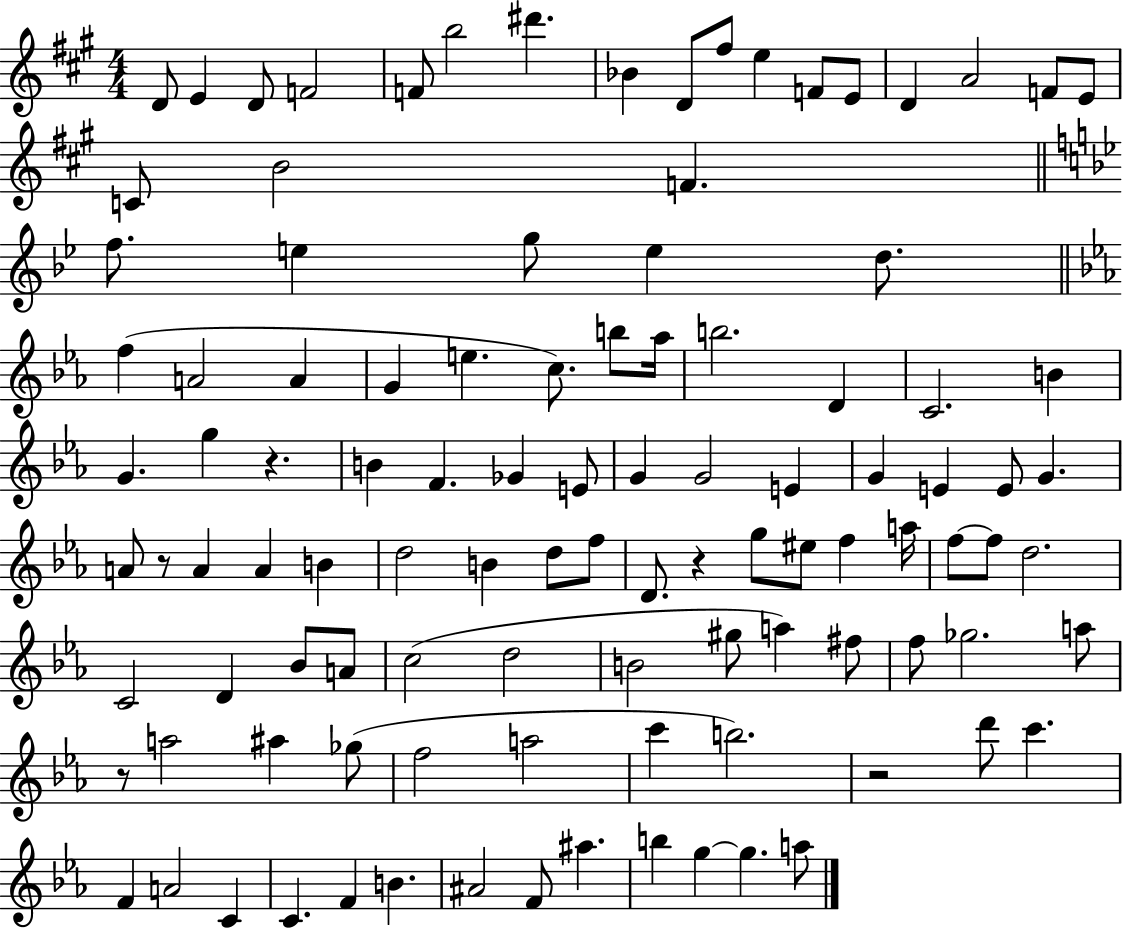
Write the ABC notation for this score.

X:1
T:
M:4/4
L:1/8
K:A
D E2 D =F4 | =F b4 ^d'3 | _B2 D f e2 =F E | D2 A4 =F E |
=C B4 =F3 ||
K:Bb
f3/2 =e2 g =e2 d3/2 ||
K:Eb
(f2 =A4 =A2 | G2 =e3 c3/2) =b a/2 | =b6 D2 | C6 =B2 |
G3 g2 z3 | =B2 F3 _G2 =E | G2 G4 =E2 | G2 =E2 =E G3 |
=A z =A2 =A2 =B2 | d4 =B2 d f | D3/2 z2 g ^e f2 =a/2 | f- f d6 |
C4 D2 B =A | (c4 d4 | =B4 ^g =a2) ^f | f _g6 =a |
z =a4 ^a2 (_g | f4 =a4 | c'2 =b6) | z4 d' c'3 |
F2 =A4 C2 | C3 F2 =B3 | ^A4 F ^a3 | =b2 g2- g3 =a |]